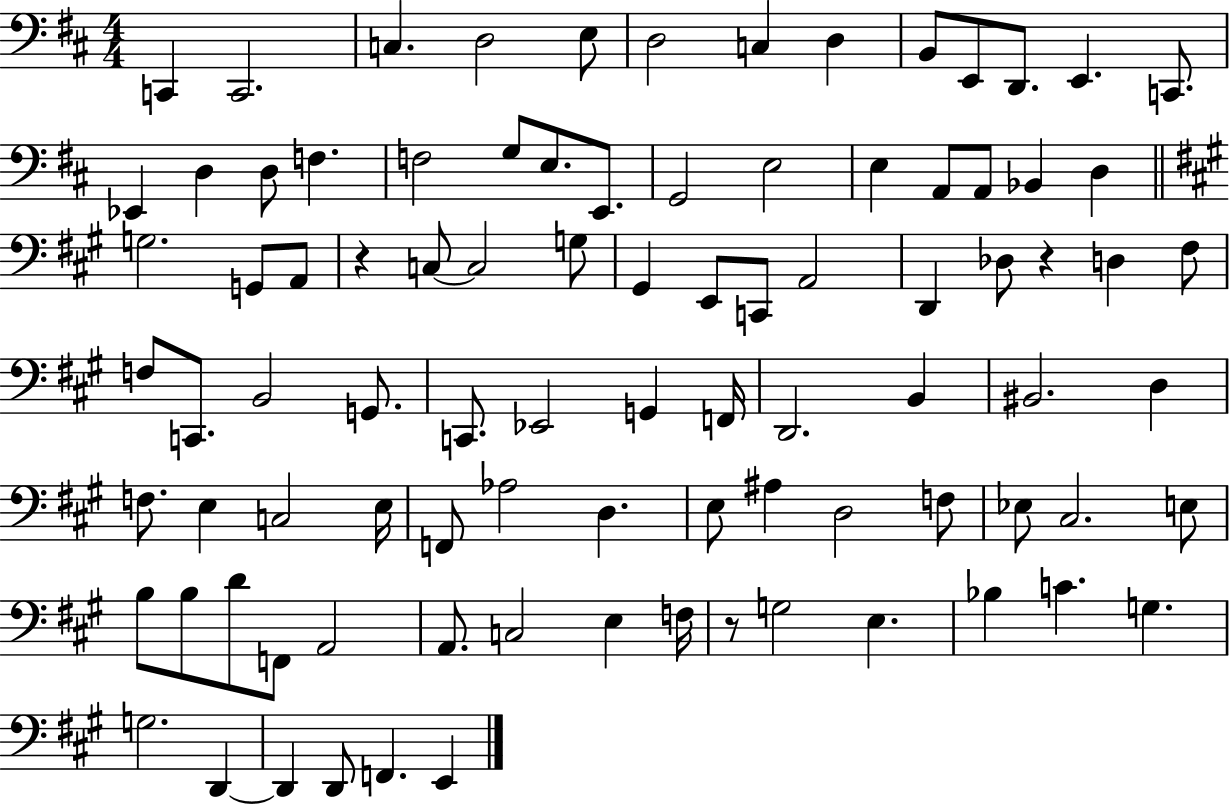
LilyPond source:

{
  \clef bass
  \numericTimeSignature
  \time 4/4
  \key d \major
  c,4 c,2. | c4. d2 e8 | d2 c4 d4 | b,8 e,8 d,8. e,4. c,8. | \break ees,4 d4 d8 f4. | f2 g8 e8. e,8. | g,2 e2 | e4 a,8 a,8 bes,4 d4 | \break \bar "||" \break \key a \major g2. g,8 a,8 | r4 c8~ c2 g8 | gis,4 e,8 c,8 a,2 | d,4 des8 r4 d4 fis8 | \break f8 c,8. b,2 g,8. | c,8. ees,2 g,4 f,16 | d,2. b,4 | bis,2. d4 | \break f8. e4 c2 e16 | f,8 aes2 d4. | e8 ais4 d2 f8 | ees8 cis2. e8 | \break b8 b8 d'8 f,8 a,2 | a,8. c2 e4 f16 | r8 g2 e4. | bes4 c'4. g4. | \break g2. d,4~ | d,4 d,8 f,4. e,4 | \bar "|."
}